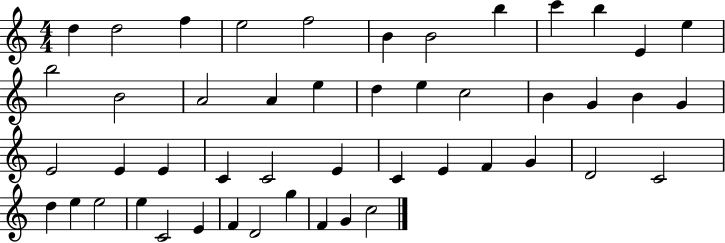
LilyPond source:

{
  \clef treble
  \numericTimeSignature
  \time 4/4
  \key c \major
  d''4 d''2 f''4 | e''2 f''2 | b'4 b'2 b''4 | c'''4 b''4 e'4 e''4 | \break b''2 b'2 | a'2 a'4 e''4 | d''4 e''4 c''2 | b'4 g'4 b'4 g'4 | \break e'2 e'4 e'4 | c'4 c'2 e'4 | c'4 e'4 f'4 g'4 | d'2 c'2 | \break d''4 e''4 e''2 | e''4 c'2 e'4 | f'4 d'2 g''4 | f'4 g'4 c''2 | \break \bar "|."
}